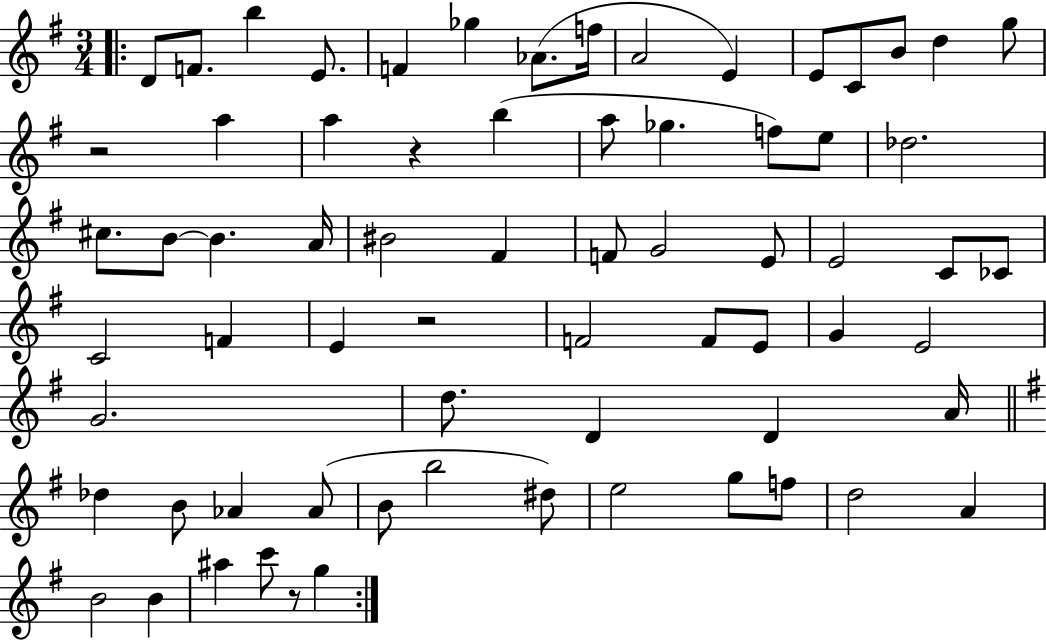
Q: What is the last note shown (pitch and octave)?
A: G5